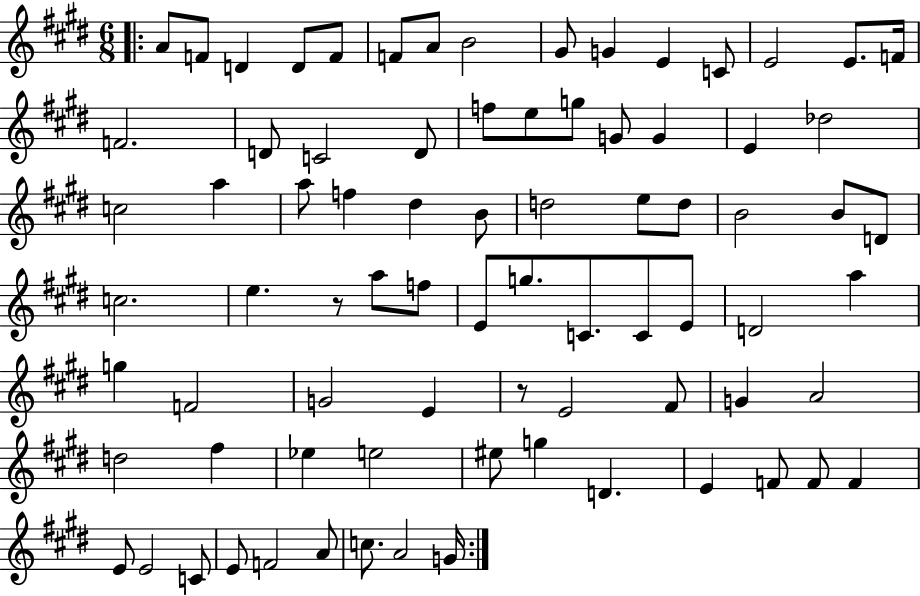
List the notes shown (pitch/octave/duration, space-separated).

A4/e F4/e D4/q D4/e F4/e F4/e A4/e B4/h G#4/e G4/q E4/q C4/e E4/h E4/e. F4/s F4/h. D4/e C4/h D4/e F5/e E5/e G5/e G4/e G4/q E4/q Db5/h C5/h A5/q A5/e F5/q D#5/q B4/e D5/h E5/e D5/e B4/h B4/e D4/e C5/h. E5/q. R/e A5/e F5/e E4/e G5/e. C4/e. C4/e E4/e D4/h A5/q G5/q F4/h G4/h E4/q R/e E4/h F#4/e G4/q A4/h D5/h F#5/q Eb5/q E5/h E#5/e G5/q D4/q. E4/q F4/e F4/e F4/q E4/e E4/h C4/e E4/e F4/h A4/e C5/e. A4/h G4/s